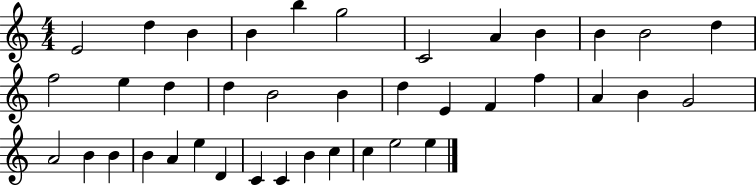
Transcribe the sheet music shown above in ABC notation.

X:1
T:
M:4/4
L:1/8
K:C
E4 d2 B2 | B2 b2 g4 | C4 A2 B2 | B2 B4 d2 |
f4 e2 d2 | d2 B4 B2 | d2 E2 F2 f2 | A2 B2 G4 |
A4 B2 B2 | B2 A2 e2 D2 | C2 C2 B2 c2 | c2 e4 e2 |]